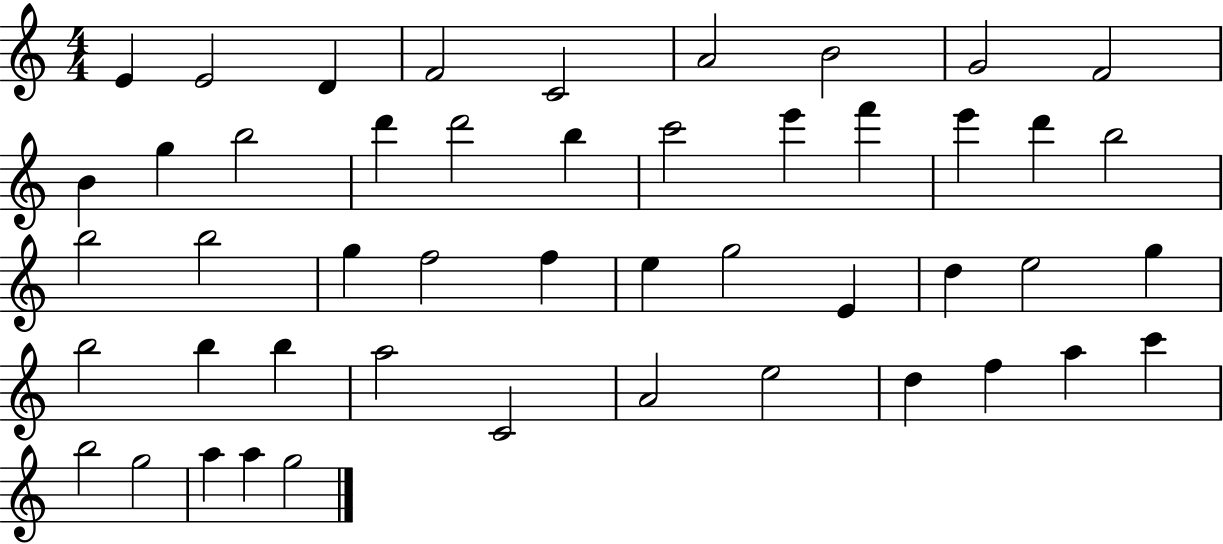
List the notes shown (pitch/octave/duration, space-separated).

E4/q E4/h D4/q F4/h C4/h A4/h B4/h G4/h F4/h B4/q G5/q B5/h D6/q D6/h B5/q C6/h E6/q F6/q E6/q D6/q B5/h B5/h B5/h G5/q F5/h F5/q E5/q G5/h E4/q D5/q E5/h G5/q B5/h B5/q B5/q A5/h C4/h A4/h E5/h D5/q F5/q A5/q C6/q B5/h G5/h A5/q A5/q G5/h